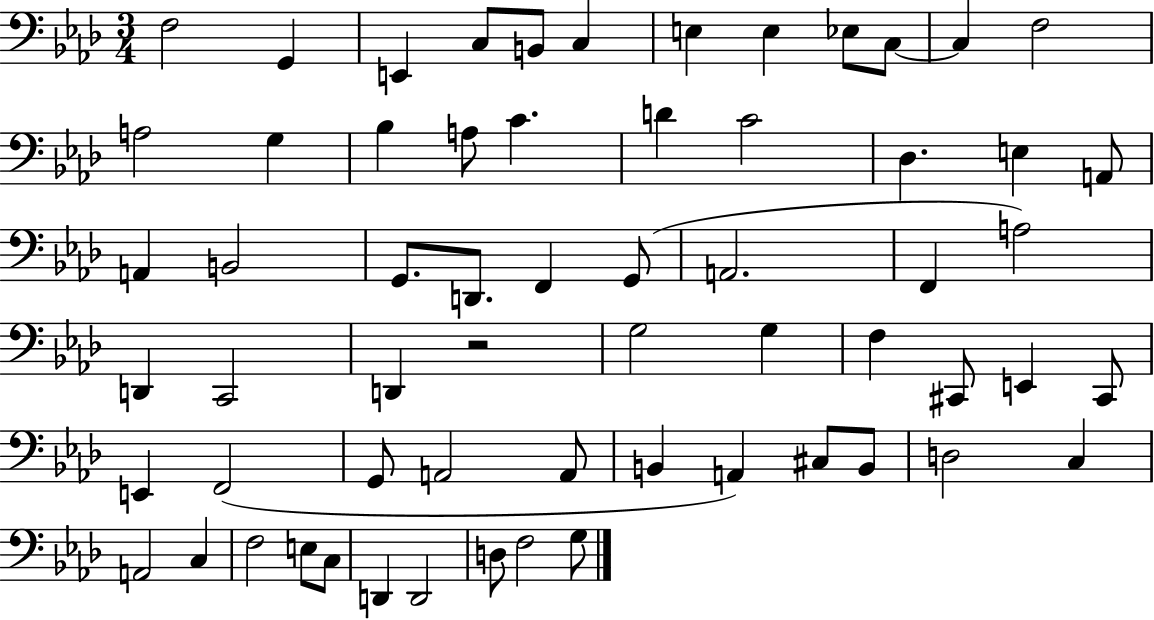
X:1
T:
M:3/4
L:1/8
K:Ab clef=bass
F,4 G,,2 | =E,,2 C, =B,, C,2 | =E,2 =E,2 _E, C,- | C,2 F,4 |
=A,4 G,2 | B,2 =A, C3 | =D2 C4 | D,3 =E,2 =A,, |
=A,,2 =B,,4 | G,,3/2 =D,,3/2 F,,2 (G,, | =A,,6 | F,,2 =A,4) |
=D,,2 C,,4 | =D,,2 z4 | G,4 G,2 | F,2 ^C,, =E,,2 ^C,, |
=E,,2 (F,,4 | G,, =A,,4 =A,, | =B,,2 =A,,2) ^C, =B,, | =D,4 C,2 |
=A,,4 C,2 | F,4 =E, C, | =D,,2 =D,,4 | =D, F,4 G, |]